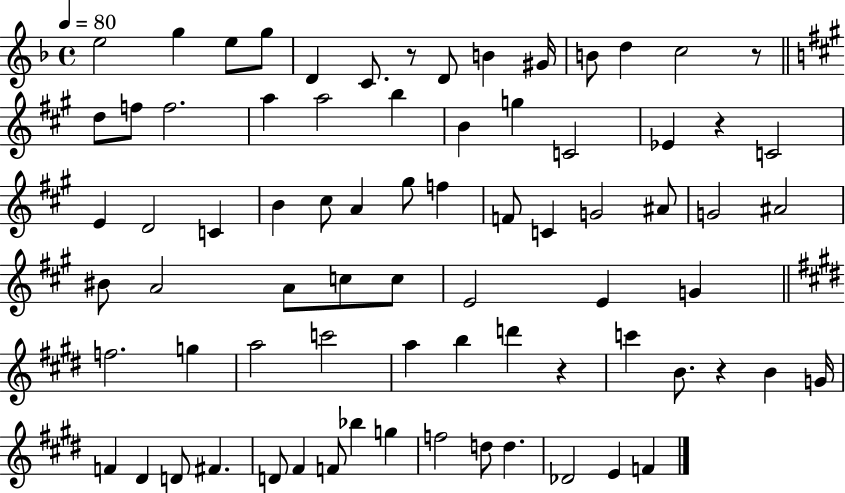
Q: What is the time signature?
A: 4/4